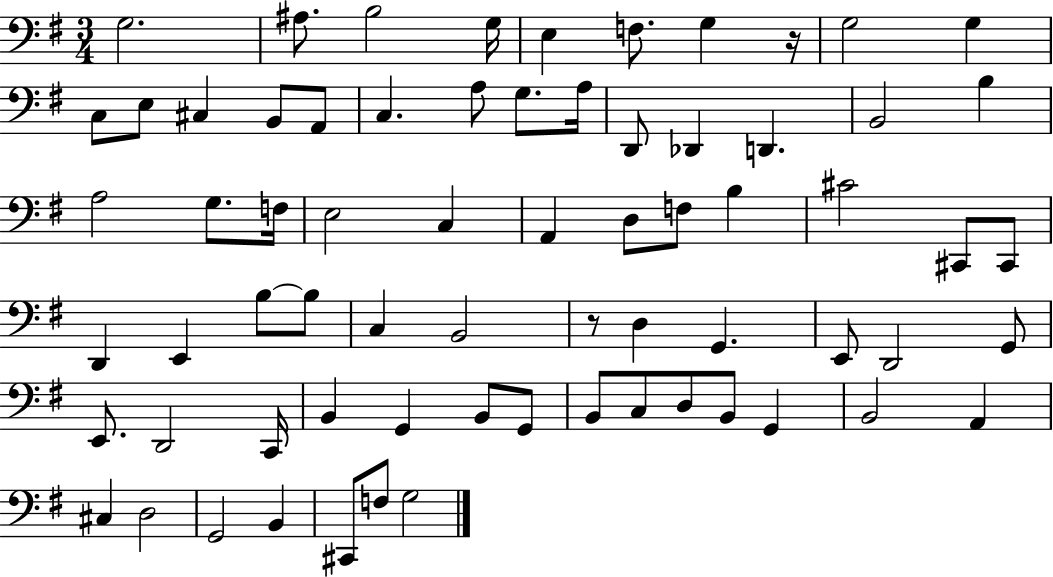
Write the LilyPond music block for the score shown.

{
  \clef bass
  \numericTimeSignature
  \time 3/4
  \key g \major
  g2. | ais8. b2 g16 | e4 f8. g4 r16 | g2 g4 | \break c8 e8 cis4 b,8 a,8 | c4. a8 g8. a16 | d,8 des,4 d,4. | b,2 b4 | \break a2 g8. f16 | e2 c4 | a,4 d8 f8 b4 | cis'2 cis,8 cis,8 | \break d,4 e,4 b8~ b8 | c4 b,2 | r8 d4 g,4. | e,8 d,2 g,8 | \break e,8. d,2 c,16 | b,4 g,4 b,8 g,8 | b,8 c8 d8 b,8 g,4 | b,2 a,4 | \break cis4 d2 | g,2 b,4 | cis,8 f8 g2 | \bar "|."
}